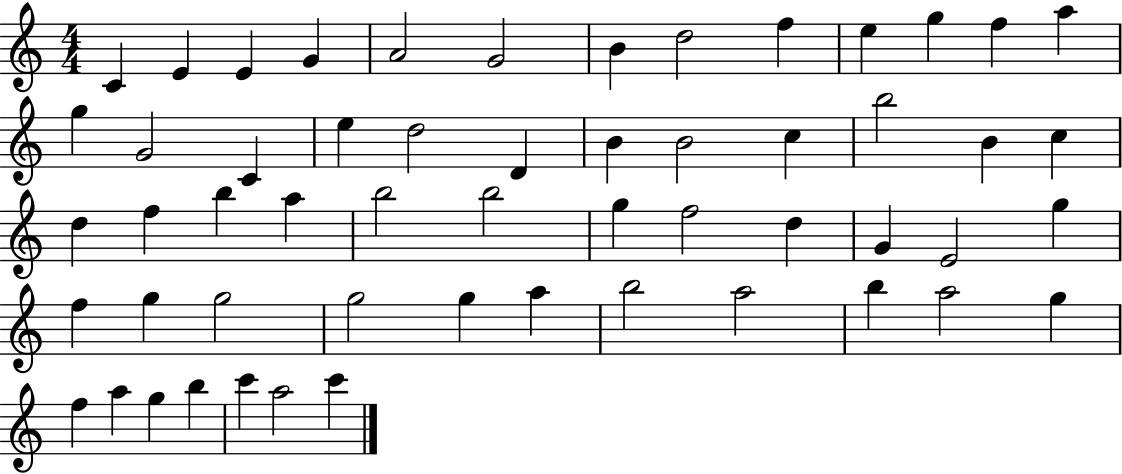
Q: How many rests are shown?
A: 0